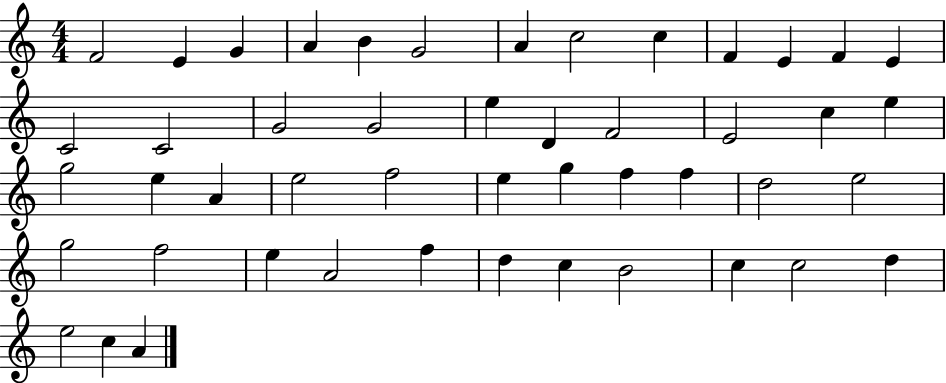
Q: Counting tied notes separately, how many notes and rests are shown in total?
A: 48